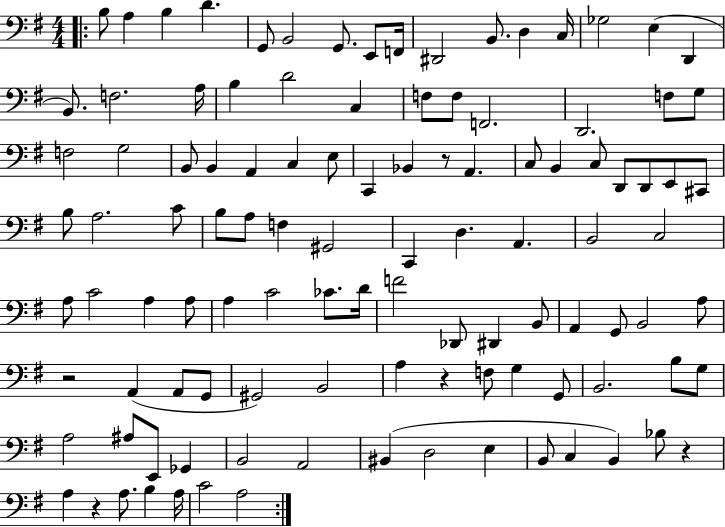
B3/e A3/q B3/q D4/q. G2/e B2/h G2/e. E2/e F2/s D#2/h B2/e. D3/q C3/s Gb3/h E3/q D2/q B2/e. F3/h. A3/s B3/q D4/h C3/q F3/e F3/e F2/h. D2/h. F3/e G3/e F3/h G3/h B2/e B2/q A2/q C3/q E3/e C2/q Bb2/q R/e A2/q. C3/e B2/q C3/e D2/e D2/e E2/e C#2/e B3/e A3/h. C4/e B3/e A3/e F3/q G#2/h C2/q D3/q. A2/q. B2/h C3/h A3/e C4/h A3/q A3/e A3/q C4/h Cb4/e. D4/s F4/h Db2/e D#2/q B2/e A2/q G2/e B2/h A3/e R/h A2/q A2/e G2/e G#2/h B2/h A3/q R/q F3/e G3/q G2/e B2/h. B3/e G3/e A3/h A#3/e E2/e Gb2/q B2/h A2/h B#2/q D3/h E3/q B2/e C3/q B2/q Bb3/e R/q A3/q R/q A3/e. B3/q A3/s C4/h A3/h